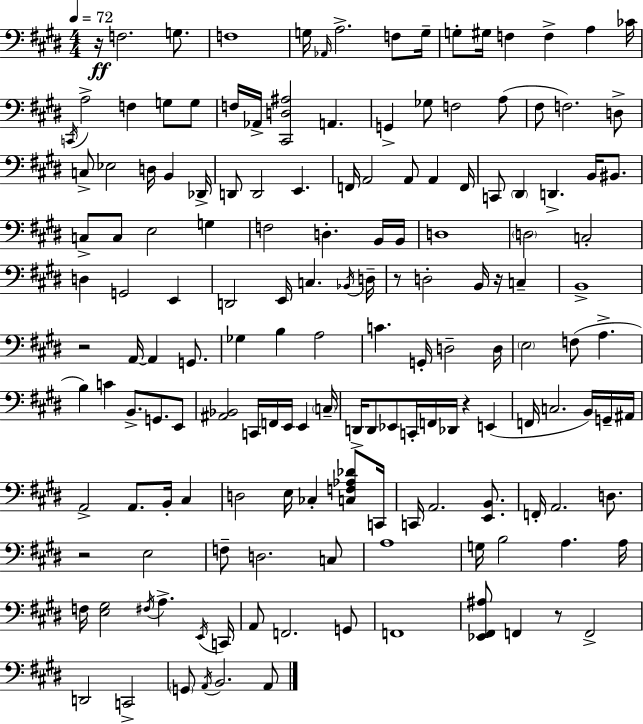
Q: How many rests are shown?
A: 7